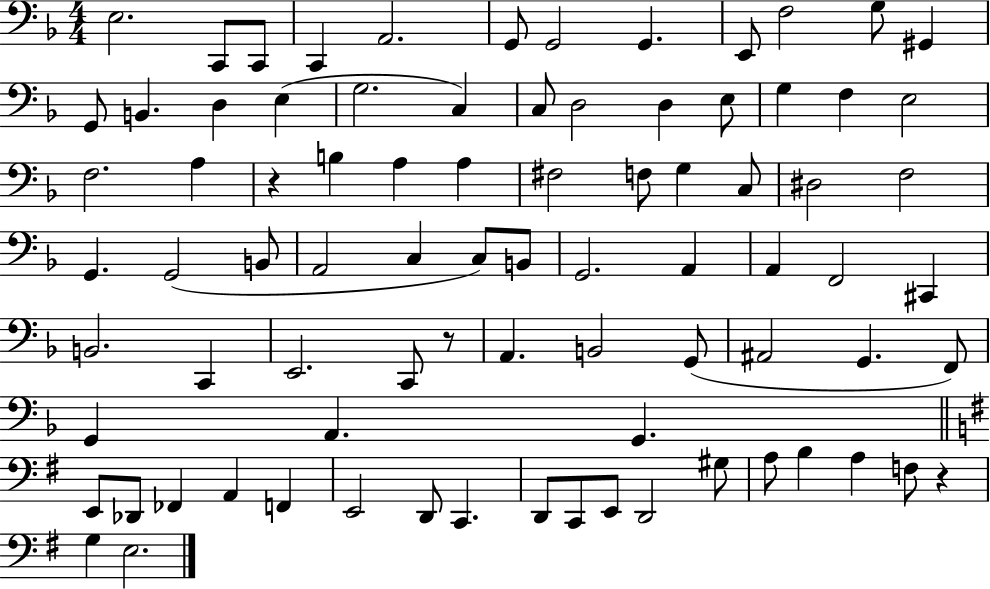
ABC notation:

X:1
T:
M:4/4
L:1/8
K:F clef=bass
E,6 C,, C,, | C,,2 A,,6 | G,, G,,4 G,,3 | E,, F,4 G, ^G,,2 |
G,, =B,,3 D,2 (E,2 | G,6 C,2) | C, D,4 D,2 E, | G,2 F,2 E,4 |
F,6 A,2 | z2 =B,2 A,2 A,2 | ^F,4 =F, G,2 C, | ^D,4 F,4 |
G,,3 (G,,4 =B,, | A,,4 C,2 C,) =B,, | G,,6 A,,2 | A,,2 F,,4 ^C,,2 |
=B,,6 C,,2 | E,,6 C,, z | A,,3 =B,,4 (G,, | ^A,,4 G,,3 F,,) |
G,,2 A,,3 G,,3 ||
K:G clef=bass
E,, _D,, _F,,2 A,,2 =F,,2 | E,,4 D,, C,,3 | D,, C,, E,, D,,4 ^G, | A, B,2 A,2 =F, z2 |
G,2 E,6 |]